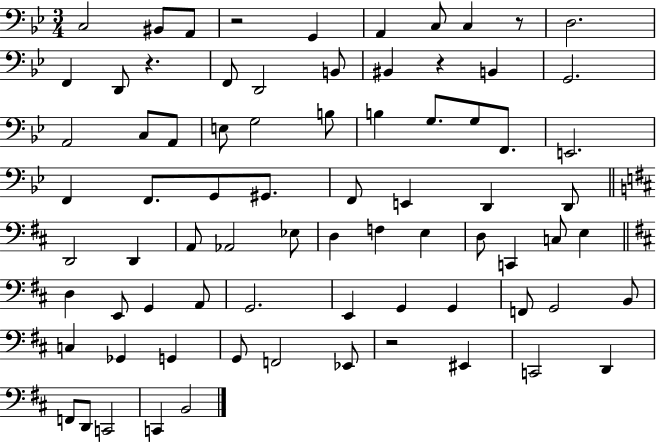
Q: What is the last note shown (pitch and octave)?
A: B2